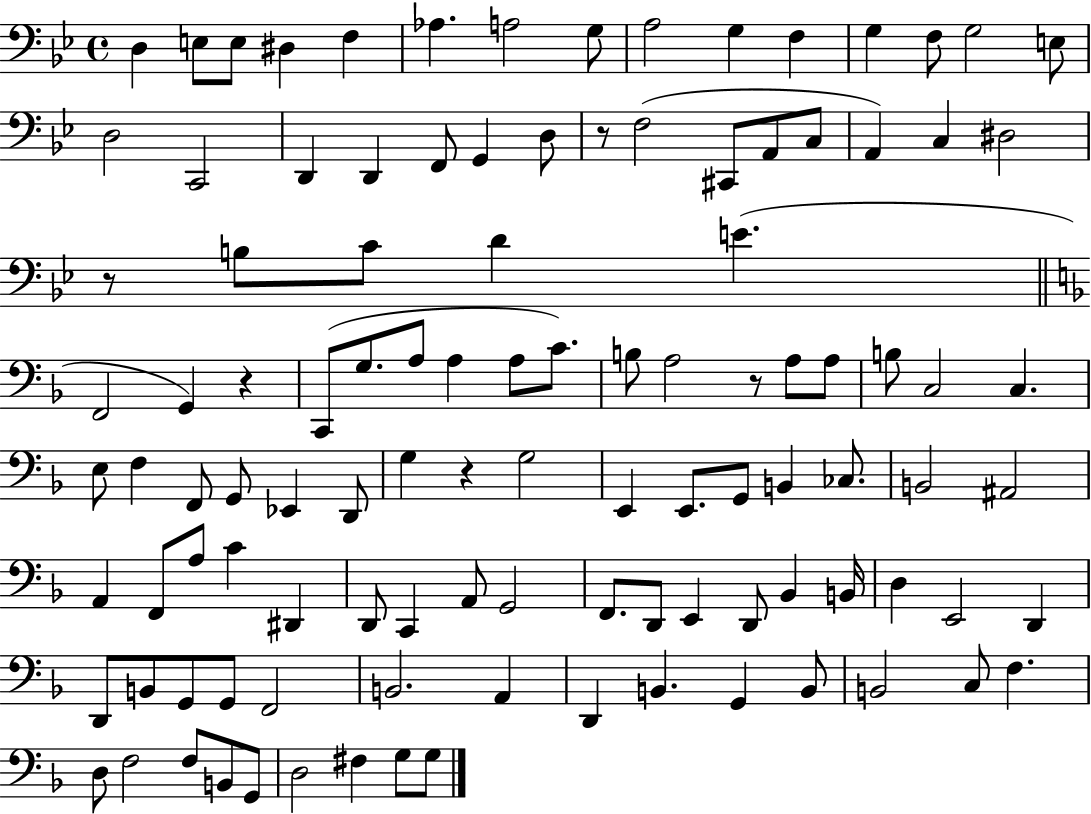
X:1
T:
M:C
L:1/8
K:Bb clef=bass
D,2 =E, =E, ^D,2 F,2 | _A,3 =A,4 G, | A,4 G,2 F,2 | G,2 F, G,4 =E, |
D,4 C,,4 | D,,2 D,,2 F,, G,,2 D, | z (F,4 ^C,, A,, =C, | A,,2) C,2 ^D,4 |
z =B, C D2 (=E3 ||
K:Dm clef=bass
F,,4 G,,2) z2 | (C,, G,3/2 A, A,2 A, C3/2) | =B, A,4 z A, A, | =B, C,4 C,3 |
E, F,2 F,, G,, _E,,2 D,, | G,2 z2 G,4 | E,,2 E,,3/2 G,, =B,,2 _C,3/2 | =B,,4 ^A,,4 |
A,,2 F,, A, C2 ^D,,2 | D,, C,,2 A,, G,,4 | F,,3/2 D,, E,,2 D,, B,,2 =B,,/2 | D,2 E,,4 D,,2 |
D,, =B,, G,, G,, F,,4 | =B,,6 A,,2 | D,,2 =B,,3 G,,2 =B,, | =B,,4 C, F,3 |
D, F,4 F, =B,, G,, | D,4 ^F,2 G, G, |]